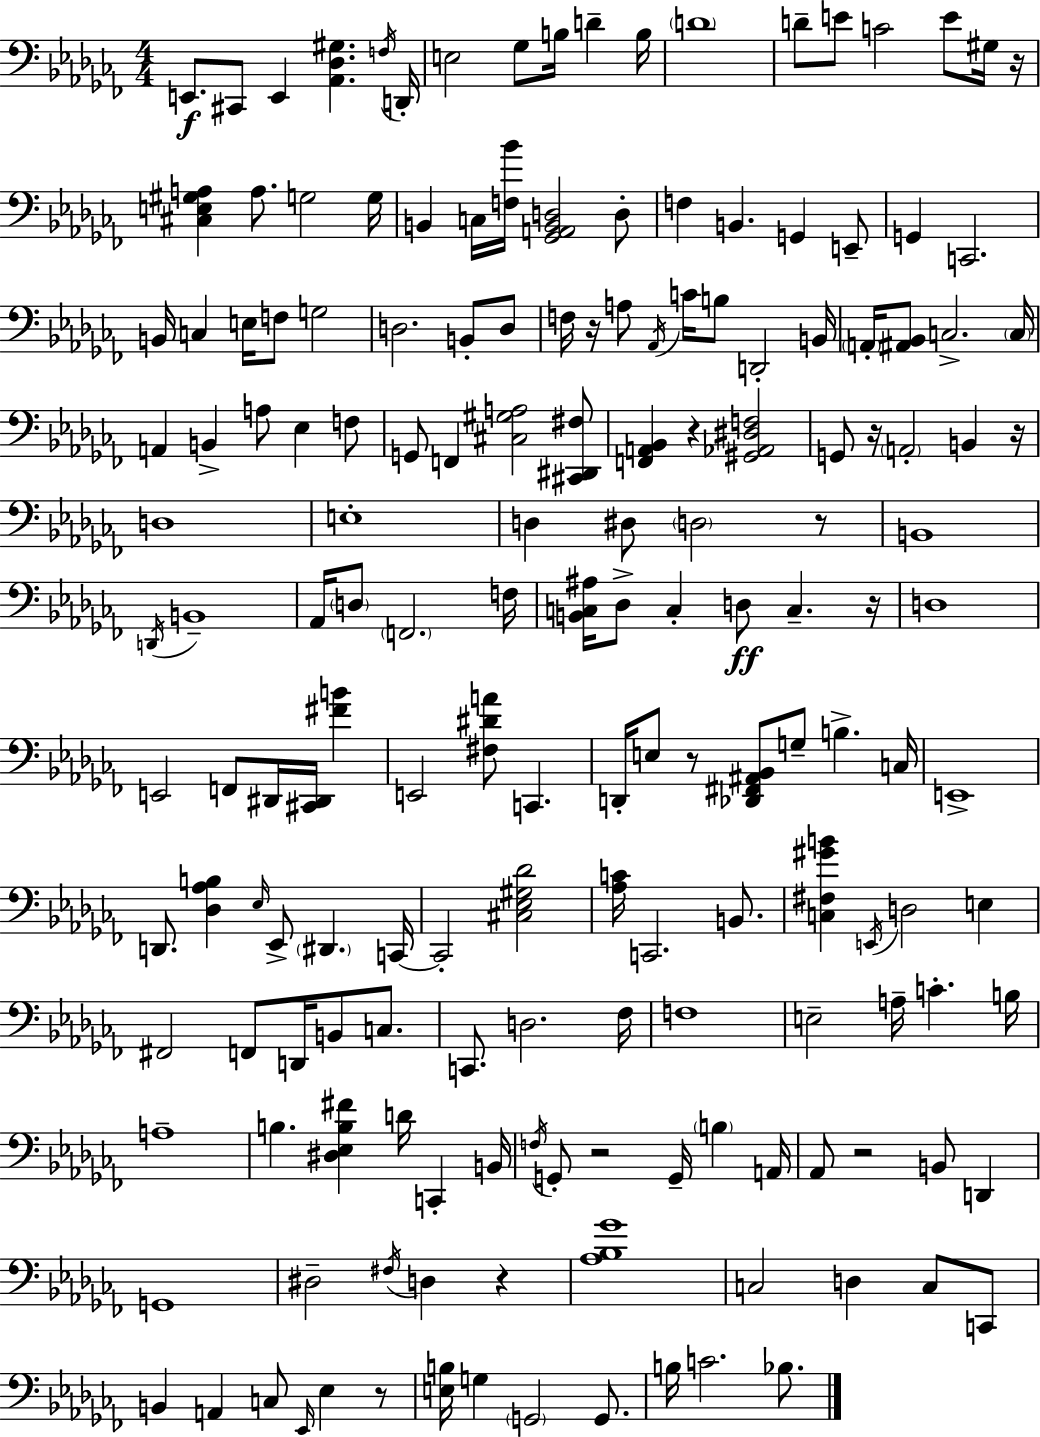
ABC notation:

X:1
T:
M:4/4
L:1/8
K:Abm clef=bass
!f!=E,,3/2 ^C,, =E,,2 [A,,D,^G,]3 {/=F,/2} .=D,,/2 | =E,4 G, =B,/2 !tenuto!=D2 =B,/2 | =D8 | !tenuto!=D =E =C4 =E ^G,/2 z/2 |
[^C,=E,^G,=A,]2 =A,3/2 =G,4 =G,/2 | =B,,2 =C,/2 [=F,_B]/2 [G,,=A,,=B,,=D,]4 .=D, | =F,2 =B,,3 =G,,2 !tenuto!=E,, | =G,,2 =C,,6 |
=B,,/2 =C,2 =E,/2 =F, =G,4 | =D,6 .=B,, =D, | =F,/2 z/2 =A, {/_A,,/2} =C/2 =B, .=D,,4 =B,,/2 | .=A,,/2 [^A,,B,,] !accent!=C,6 =C,/2 |
=A,,2 !accent!=B,,2 =A, E,2 =F, | =G,, =F,,2 [^C,^G,=A,]4 [^C,,^D,,^F,] | [=F,,=A,,B,,]2 z2 [^G,,_A,,^D,=F,]4 | =G,, z/2 .=A,,4 =B,,2 z/2 |
=D,8 | .=E,8 | =D,2 ^D, =D,4 z | =B,,8 |
{/=D,,/2} !tenuto!=B,,8 | A,,/2 =D, =F,,6 =F,/2 | [=B,,=C,^A,]/2 !accent!D, .=C,2 !ff!=D, !tenuto!=C,3 z/2 | =D,8 |
=E,,4 =F,, ^D,,/2 [^C,,^D,,]/2 [^F=B]2 | =E,,4 [^F,^D=A] =C,,3 | .=D,,/2 =E, z [_D,,^F,,^A,,B,,] !tenuto!=G, !accent!=B,3 =C,/2 | !accent!=E,,8 |
=D,,3/2 [_D,A,=B,]2 {E,/2} !accent!E,, ^D,,3 =C,,/2- | .=C,,4 [^C,E,^G,D]4 | [A,=C]/2 =C,,6 =B,,3/2 | [=C,^F,^G=B]2 {/=E,,/2} =D,4 =E,2 |
^F,,4 =F,, =D,,/2 =B,, =C,3/2 | =C,,3/2 =D,6 F,/2 | =F,8 | !tenuto!=E,4 !tenuto!=A,/2 .=C3 =B,/2 |
!tenuto!=A,8 | =B,3 [^D,E,=B,^F]2 =D/2 .=C,,2 =B,,/2 | {/=F,/2} .=G,, z4 !tenuto!=G,,/2 =B,2 =A,,/2 | A,, z4 =B,, =D,,2 |
=G,,8 | !tenuto!^D,4 {/^F,/2} =D,2 z2 | [A,B,G]8 | =C,4 =D,2 =C, =C,, |
=B,,2 =A,,2 =C, {E,,/2} E,2 z | [=E,=B,]/2 =G,2 =G,,4 =G,,3/2 | =B,/2 =C6 _B,3/2 |]